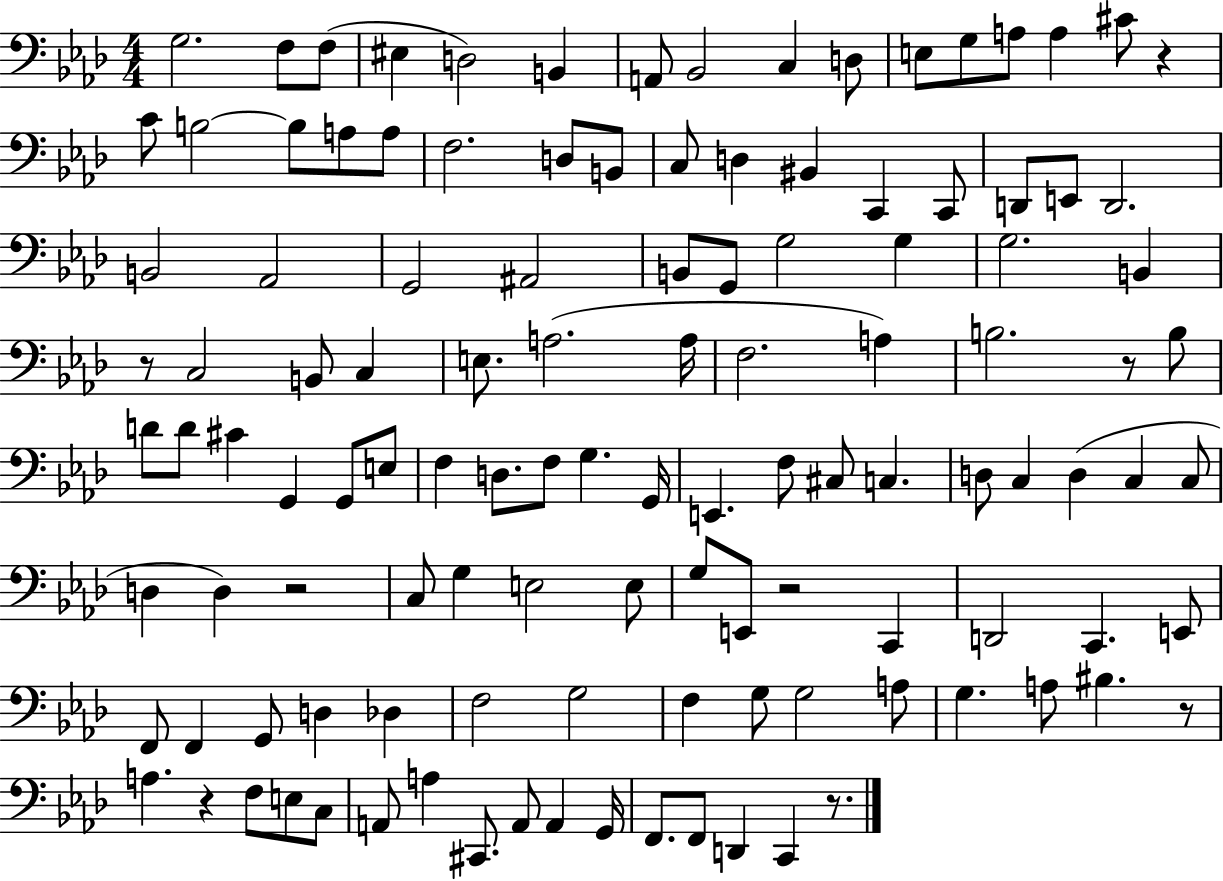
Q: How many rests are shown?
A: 8